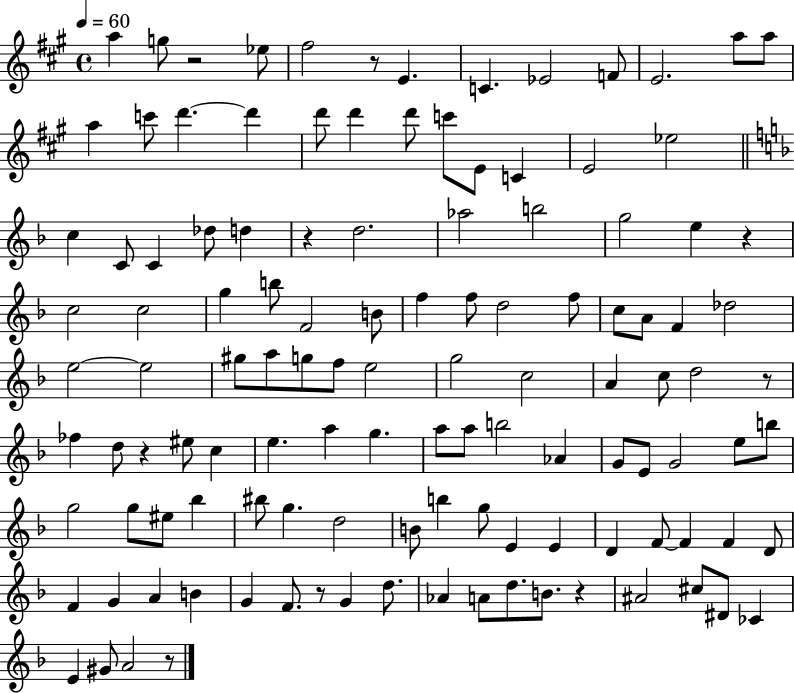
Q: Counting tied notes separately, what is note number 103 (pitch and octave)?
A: D5